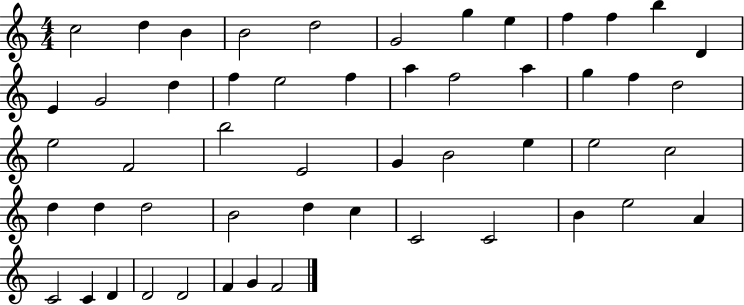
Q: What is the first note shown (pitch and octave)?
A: C5